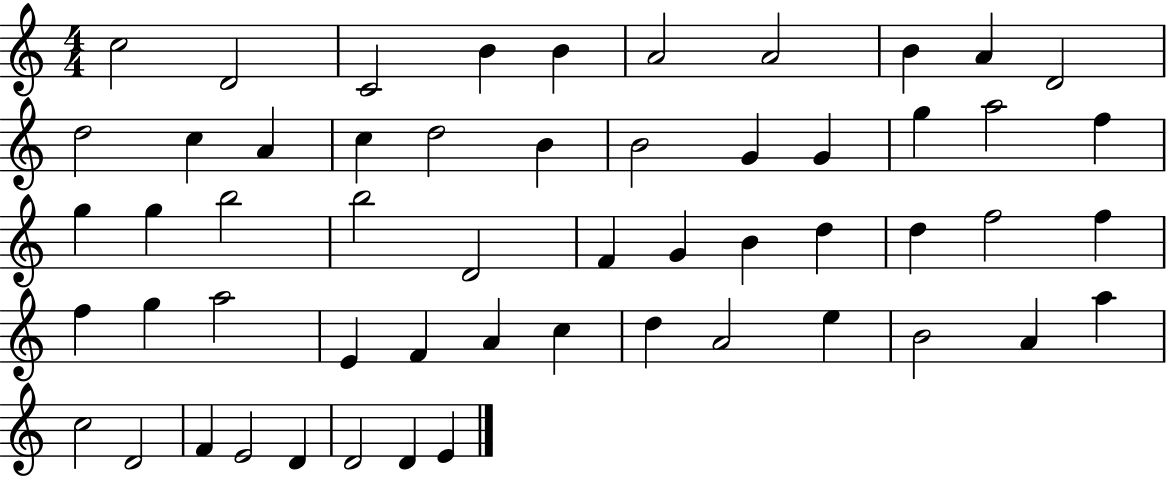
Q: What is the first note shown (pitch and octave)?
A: C5